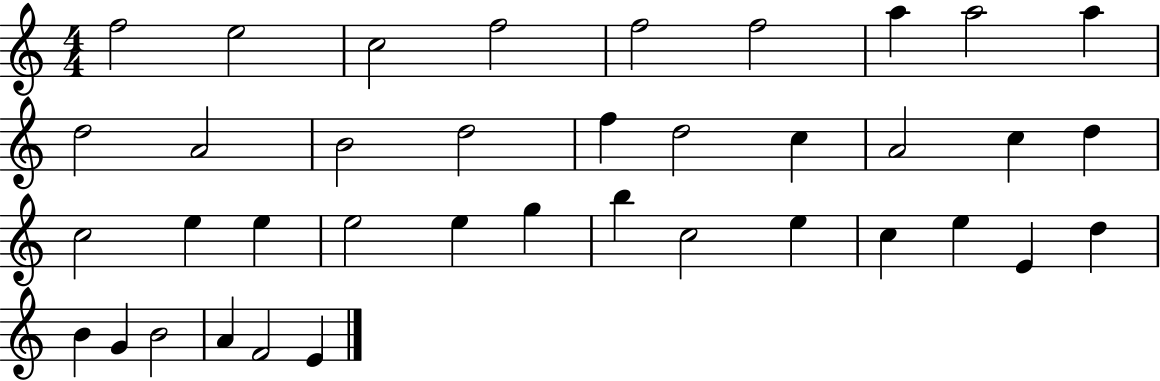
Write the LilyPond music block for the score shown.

{
  \clef treble
  \numericTimeSignature
  \time 4/4
  \key c \major
  f''2 e''2 | c''2 f''2 | f''2 f''2 | a''4 a''2 a''4 | \break d''2 a'2 | b'2 d''2 | f''4 d''2 c''4 | a'2 c''4 d''4 | \break c''2 e''4 e''4 | e''2 e''4 g''4 | b''4 c''2 e''4 | c''4 e''4 e'4 d''4 | \break b'4 g'4 b'2 | a'4 f'2 e'4 | \bar "|."
}